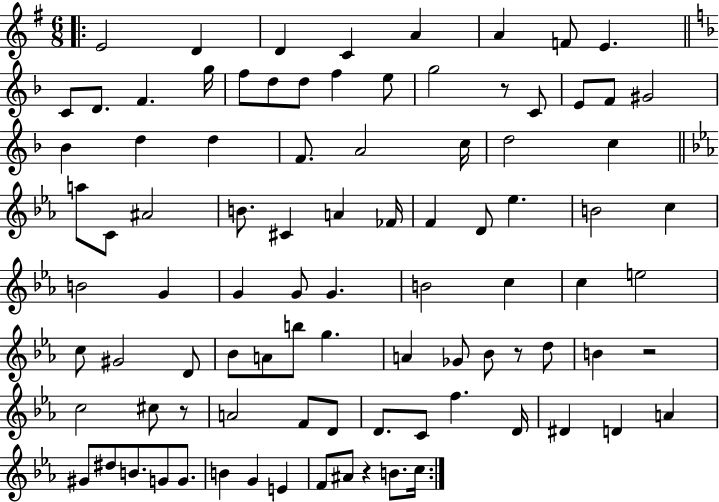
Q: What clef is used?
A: treble